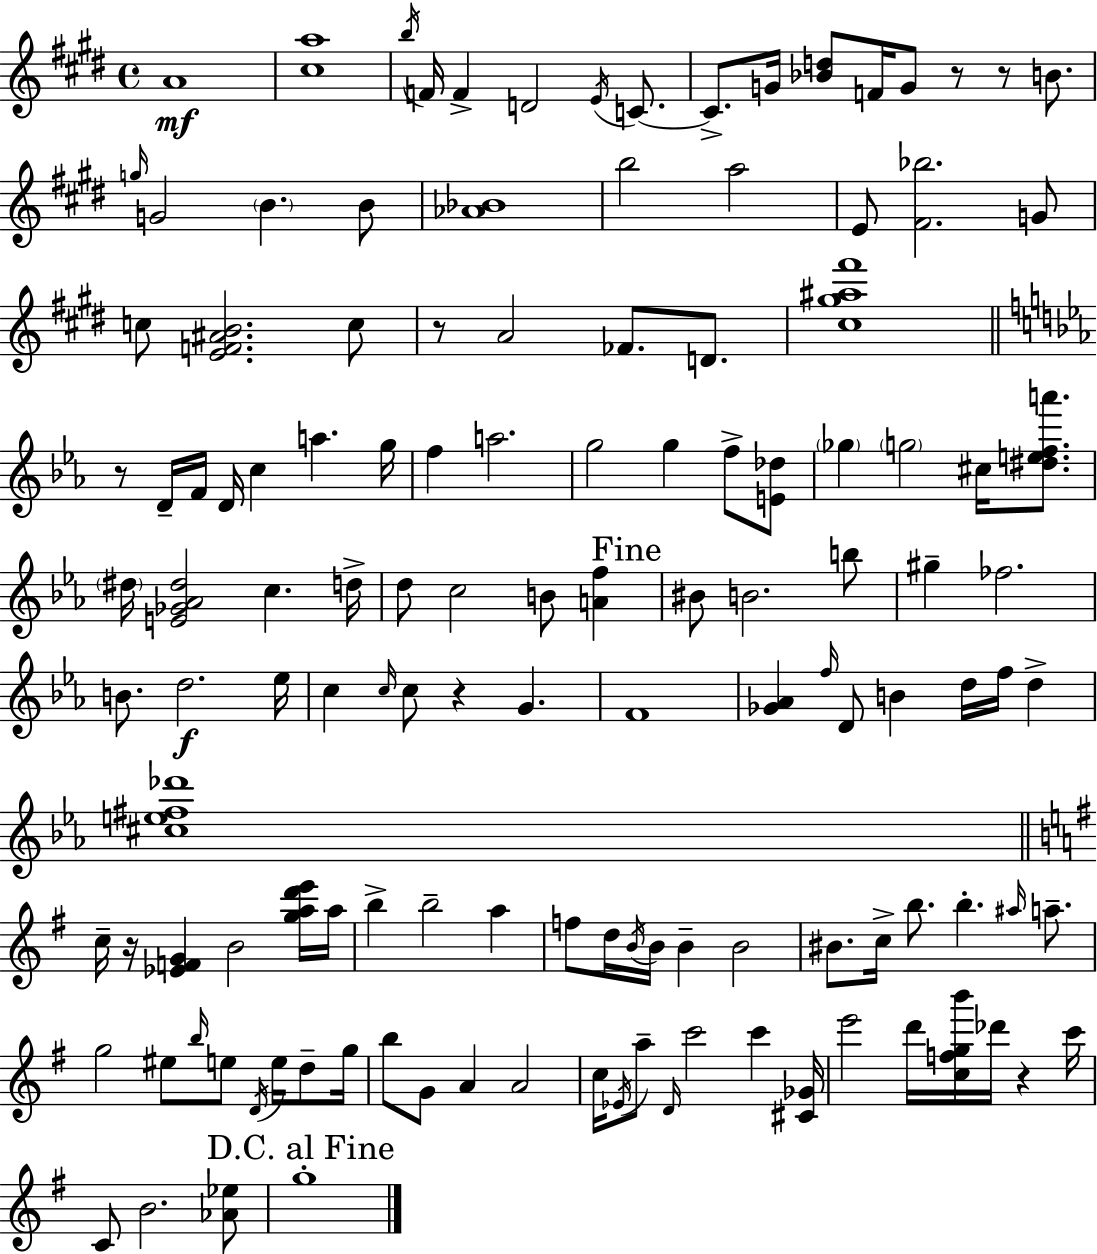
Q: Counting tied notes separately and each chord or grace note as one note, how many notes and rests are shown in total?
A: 131